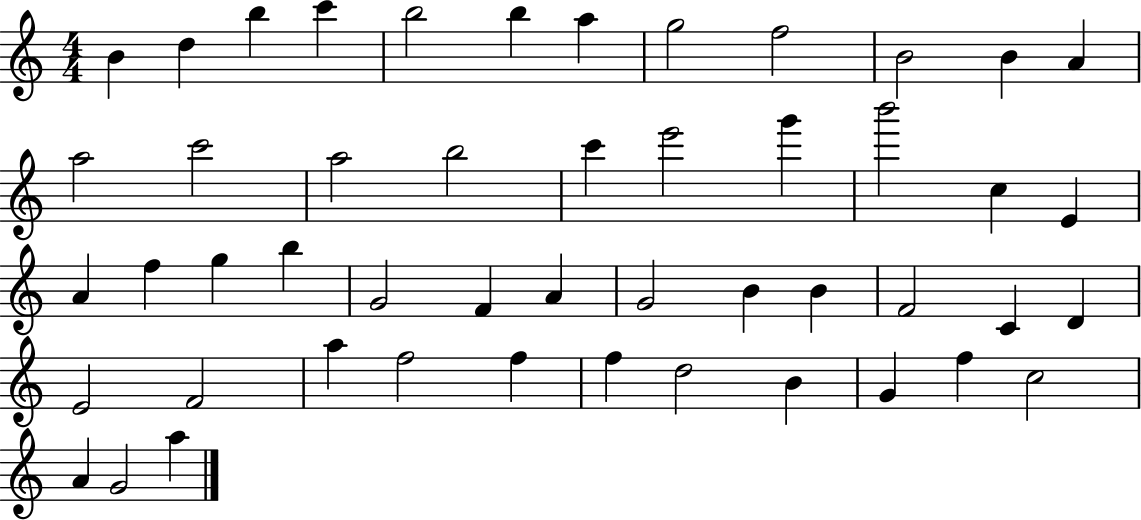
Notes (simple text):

B4/q D5/q B5/q C6/q B5/h B5/q A5/q G5/h F5/h B4/h B4/q A4/q A5/h C6/h A5/h B5/h C6/q E6/h G6/q B6/h C5/q E4/q A4/q F5/q G5/q B5/q G4/h F4/q A4/q G4/h B4/q B4/q F4/h C4/q D4/q E4/h F4/h A5/q F5/h F5/q F5/q D5/h B4/q G4/q F5/q C5/h A4/q G4/h A5/q